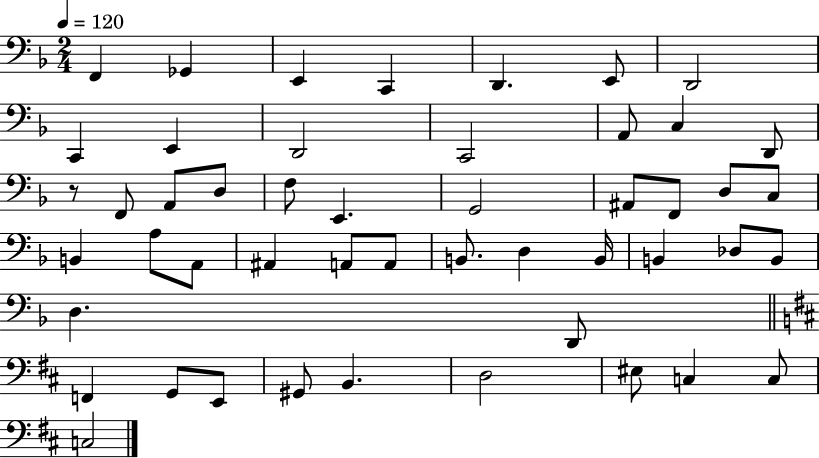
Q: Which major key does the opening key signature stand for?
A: F major